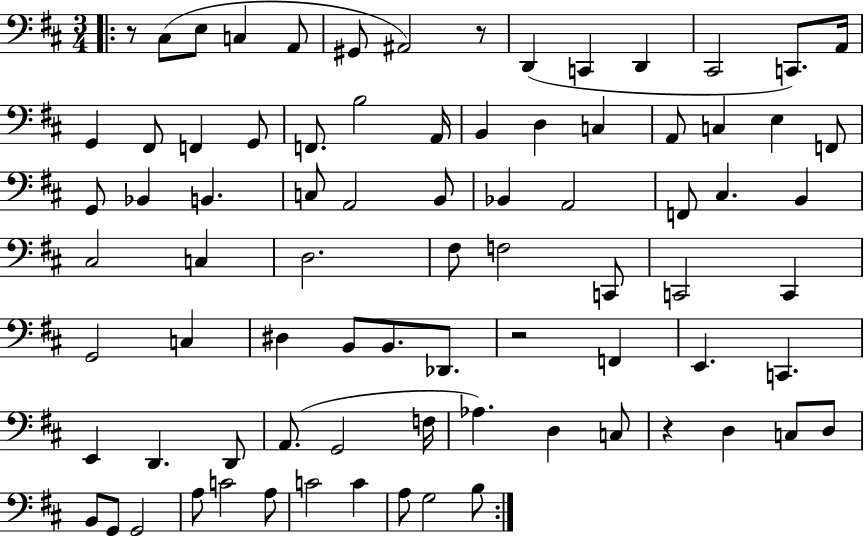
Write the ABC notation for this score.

X:1
T:
M:3/4
L:1/8
K:D clef=bass
|: z (C, E, =C,2 A,, | ^G,, ^A,,4) z | (D,,2 =C,,2 D,,2 | C,,4 =C,,3/2) A,,/2 |
G,,2 F,, =F,,2 G,, | =F,,3/2 B,4 A,,/2 | B,,2 D,2 =C,2 | A,, =C,2 E,2 =F,, |
G,, _B,,2 =B,,3 | =C, A,,4 B,, | _B,,2 A,,4 | =F,, C,3 B,,2 |
C,4 =C,2 | D,6 | F, =F,4 =C,, | =C,,4 =C,,2 |
G,,4 =C,2 | ^D,2 B,, B,,3/2 _D,,3/2 | z4 =F,,2 | E,,3 =C,,3 |
E,,2 D,,3 D,, | (A,,3/2 G,,4 =F,/2 | _A,3) D,2 =C, | z2 D,2 =C, D, |
B,, G,, G,,4 | A, =C4 A, | =C4 =C2 | A, G,4 B, :|